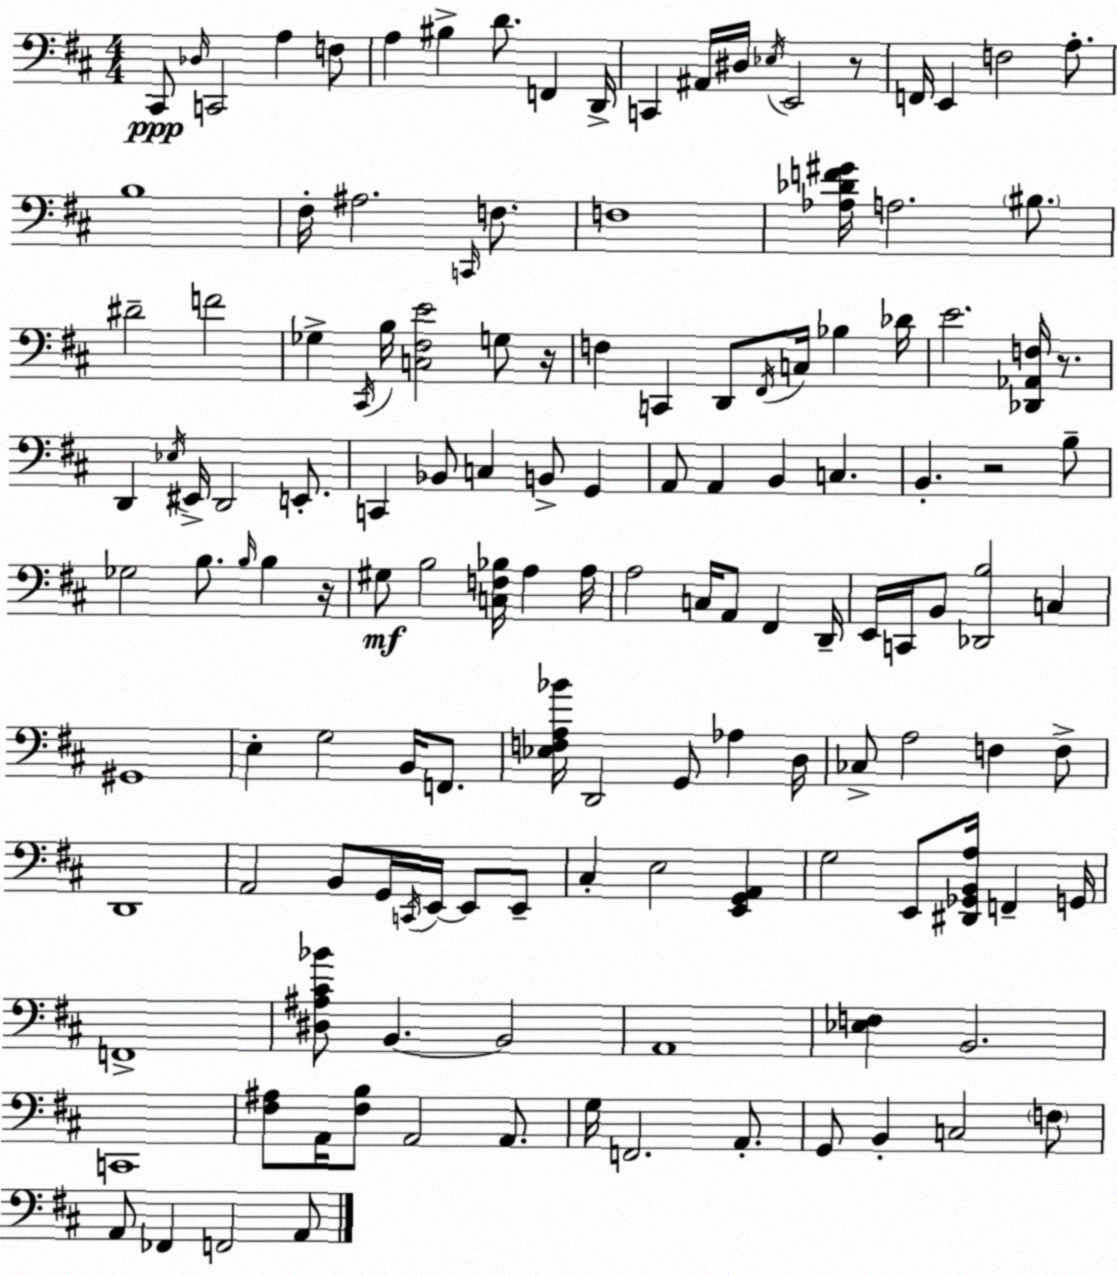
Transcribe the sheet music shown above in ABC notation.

X:1
T:
M:4/4
L:1/8
K:D clef=bass
!ppp!C,, {_D,/2} =C,,4 A,2 =F, | A,2 !accent!^B,2 D3/2 =F,,2 !accent!D,,/2 | =C,,2 ^A,,/2 ^D,/2 {/_E,/2} =E,,4 z | =F,,/2 E,,2 =F,4 .A,3/2 |
B,8 | .F,/2 ^A,6 {=C,,/2} =F,3/2 | =F,8 | [_A,_D=F^G]/2 =A,6 ^B,3/2 |
!tenuto!^D4 =F4 | !accent!_G,2 {/C,,/2} B,/2 [=C,F,E]4 =G, z/2 | =F,2 =C,,2 D,, {/^F,,/2} =C,/2 _B,2 _D/2 | E6 [_D,,_A,,=F,]/2 z3/2 |
D,,2 {/_E,/2} !accent!^E,,/2 D,,4 .=E,,3/2 | =C,,2 _B,, =C,2 !accent!=B,, G,,2 | A,, A,,2 B,,2 =C,3 | .B,,3 z4 !tenuto!B, |
_G,4 B,3/2 {B,/2} B,2 z/2 | !mf!^G, B,4 [=C,=F,_B,]/2 A,2 A,/2 | A,4 =C,/2 A,, F,,2 !tenuto!D,,/2 | E,,/2 =C,,/2 B,, [_D,,B,]4 =C,2 |
^G,,8 | .E,2 G,4 B,,/2 =F,,3/2 | [_E,=F,A,_B]/2 D,,4 G,, _A,2 D,/2 | !accent!_C, A,4 =F,2 !accent!=F, |
D,,8 | A,,4 B,, G,,/2 {/=C,,/2} E,,/2- E,, !tenuto!E,, | .C,2 E,4 [E,,G,,A,,]2 | G,4 E,, [^D,,_G,,B,,A,]/2 !tenuto!=F,,2 =G,,/2 |
!accent!=F,,8 | [^D,^A,C_B] =B,,3- =B,,4 | A,,8 | [_E,=F,]2 B,,6 |
=C,,8 | [F,^A,] =A,,/2 [F,B,] =A,,4 =A,,3/2 | G,/2 =F,,6 .A,,3/2 | G,, .B,,2 =C,4 =F, |
A,, _F,,2 =F,,4 A,, |]